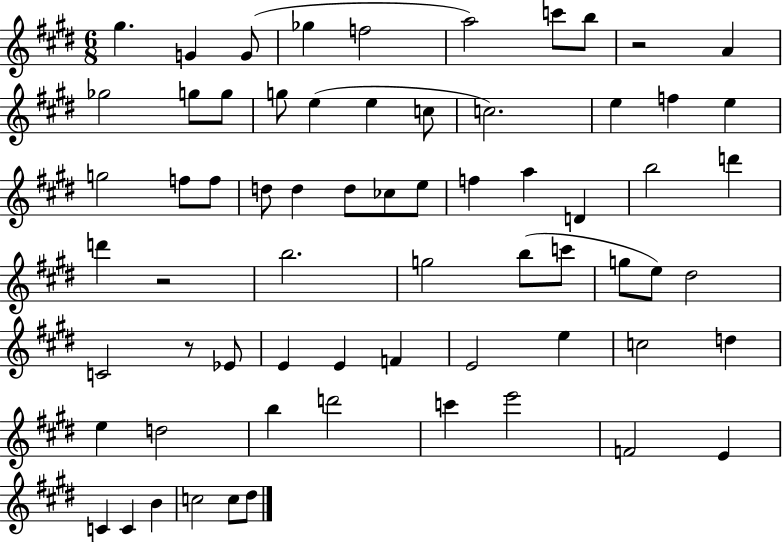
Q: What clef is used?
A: treble